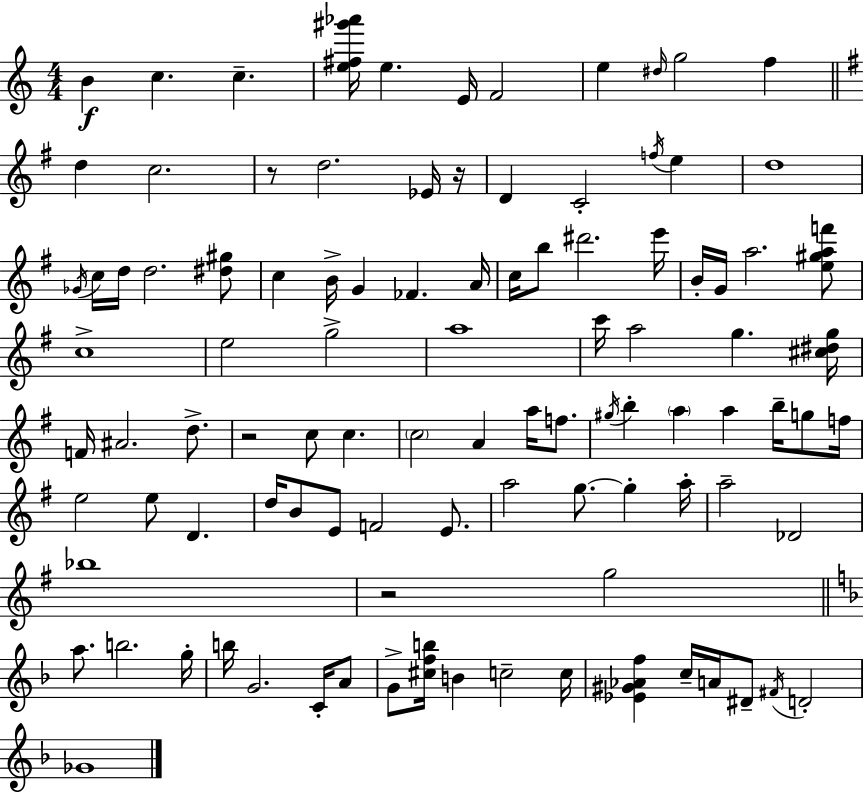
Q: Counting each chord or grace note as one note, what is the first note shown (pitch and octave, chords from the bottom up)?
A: B4